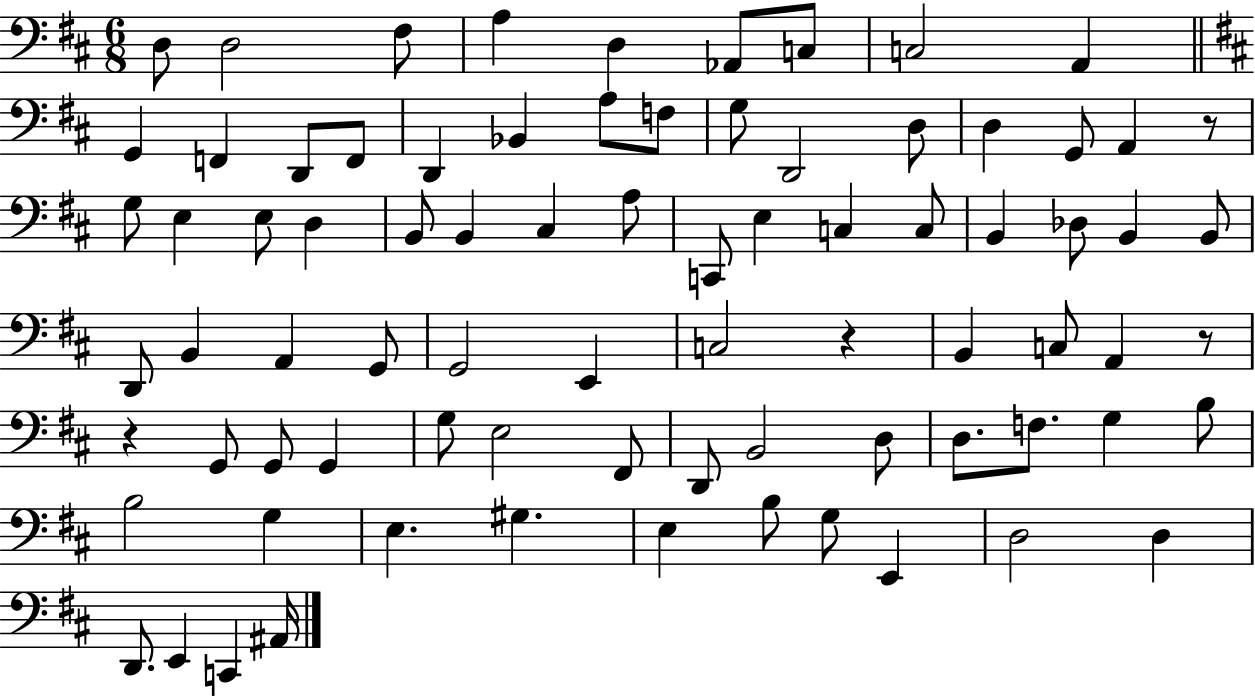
X:1
T:
M:6/8
L:1/8
K:D clef=bass
D, D,4 F, | A,2 D,2 _A,, =C, | =C,4 A,,2 ||
K:Bm clef=bass
G,,2 =F,,2 D,, =F,, | D,,2 _B,,2 A, =F, | G, D,,4 D, | D,2 G,, A,,2 z |
G, E,2 E, D,2 | B,, B,,2 C,2 A, | =C,, E,2 =C,2 =C, | B,,2 _D, B,,2 B,, |
D,, B,,2 A,,2 G,, | G,,4 E,,2 | =C,4 z2 | B,,2 =C, A,,2 z |
z2 G,, G,, G,,2 | G, E,4 F,, | D,, B,,4 D, | D,3/2 =F,3/2 G,2 B, |
B,4 G,2 | E,3 ^G,3 | E,2 B, G, E,,2 | D,4 D,2 |
D,,3/2 E,,2 =C,,2 ^A,,/2 |]